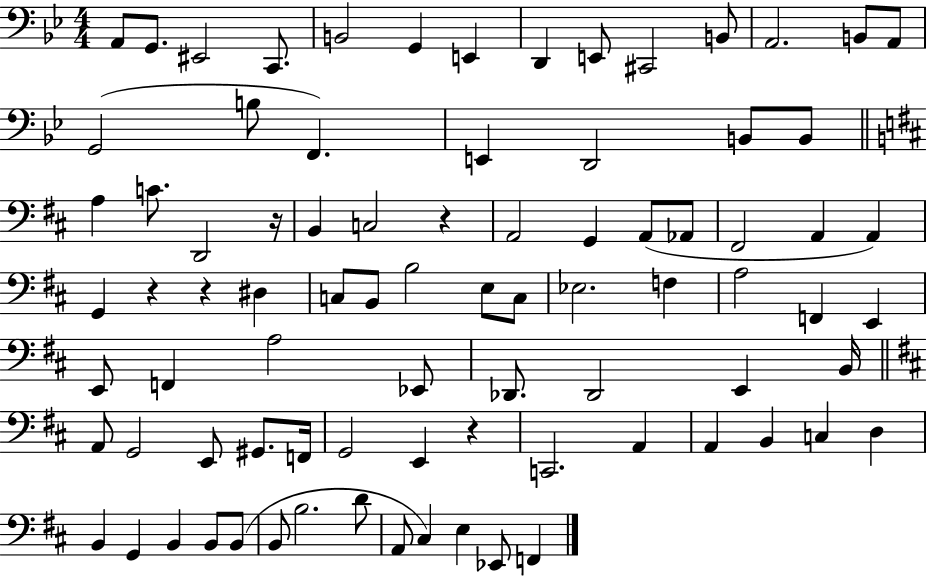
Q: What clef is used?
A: bass